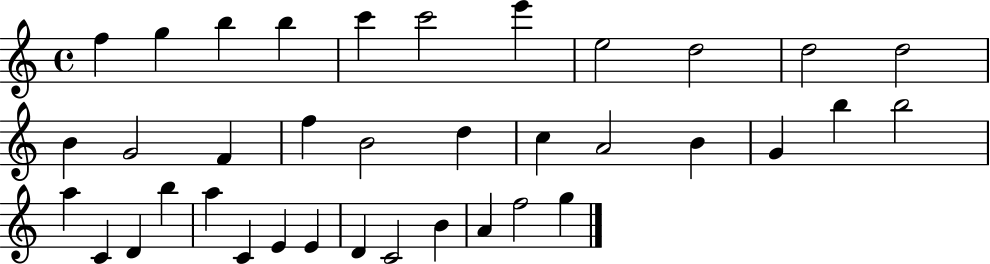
X:1
T:
M:C
L:1/8
K:C
f2 g2 b2 b2 | c'2 c'4 e'2 | e4 d4 | d4 d4 |
B2 G4 F2 | f2 B4 d2 | c2 A4 B2 | G2 b2 b4 |
a2 C2 D2 b2 | a2 C2 E2 E2 | D2 C4 B2 | A2 f4 g2 |]